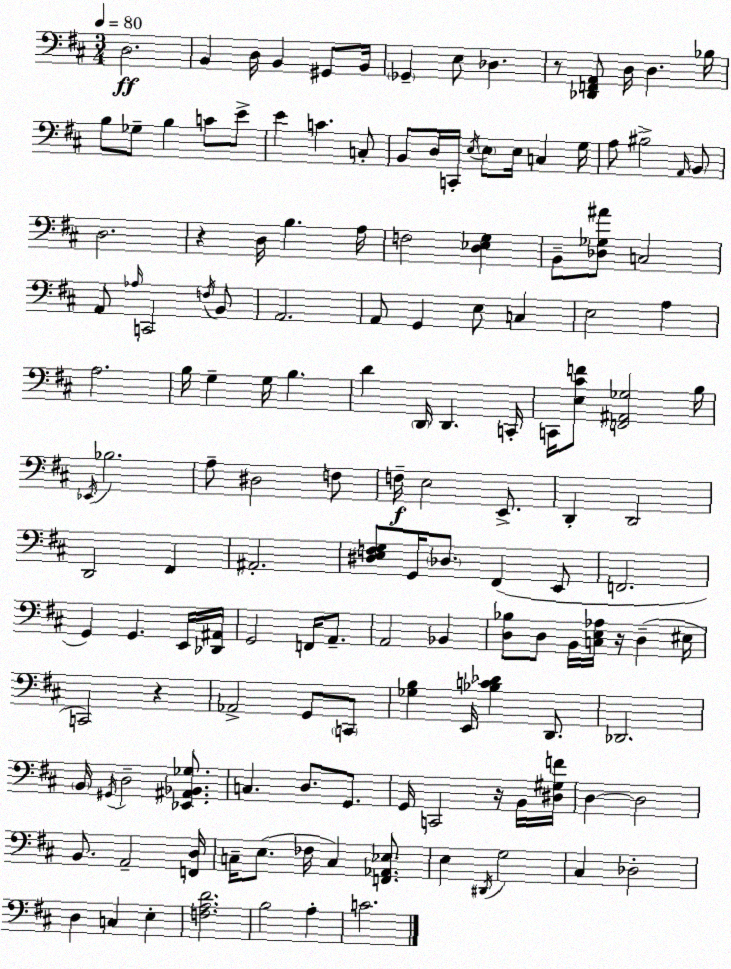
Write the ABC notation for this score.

X:1
T:
M:3/4
L:1/8
Q:1/4=80
K:D clef=bass
!ff!D,6 | B,,2 D,/2 B,,2 ^G,, B,,/2 | !tenuto!_G,,2 E, _D,3 | z [_D,,=F,,A,,] =D,/2 =D,3 _B,/2 |
B, !tenuto!_G, B,2 =C !accent!E | E2 =C3 .=C, | B,, D,/2 .=C,,/2 {/E,/2} E, E,/2 =C,2 G,/2 | A, !accent!^B,4 {A,,/2} =B,, |
D,6 | z2 D,/2 B,3 A,/2 | =F,4 [D,_E,G,]2 | !tenuto!B,, [_D,_G,^A] =C,4 |
A,, {_A,/2} =C,,4 {/=F,/2} B,, | A,,6 | A,, G,,2 E, =C,2 | E,4 A,2 |
A,6 | B,/2 !tenuto!G,2 G,/2 B,3 | D2 D,,/2 D,,3 .=C,,/2 | =C,,/2 [E,^C=F] [=F,,^A,,_G,]4 B,/2 |
{/_E,,/2} _B,6 | !tenuto!A, ^D,4 =F, | !f!!tenuto!=F,/2 E,4 !accent!E,,3/2 | .D,,2 D,,4 |
D,,4 F,,2 | .^A,,6 | [^D,E,=F,G,] G,,/2 _D,3/2 (^F,,2 E,, | =F,,6 |
G,,2) G,,3 E,,/2 [_D,,^A,,]/2 | G,,4 =F,,/2 !tenuto!A,,3/2 | A,,4 _B,,2 | [D,_B,] D, =B,,/2 [=C,E,_A,]/2 z/2 (!tenuto!D,2 ^E,/2 |
=C,,4) z2 | !accent!_A,,4 G,, =C,, | [_G,B,]2 E,,/2 [_B,=C_D]2 =D,,3/2 | _D,,6 |
B,,/2 {/^G,,/2} !tenuto!D,4 [_E,,^A,,_B,,_G,]3/2 | =C,3 D,3/2 G,,3/2 | G,,/2 =C,,4 z/2 B,,/2 [^D,^G,=F]/2 | D,2- D,4 |
B,,3/2 !tenuto!A,,4 [=F,,D,]/2 | !tenuto!=C,/2 (E,3/2 _F,/2 =C,2) [=F,,_A,,_E,]3/2 | E,2 {/^D,,/2} G,4 | C,2 ._D,4 |
D,2 =C,2 .E,2 | [=F,A,D]6 | B,4 .A,2 | =C6 |]